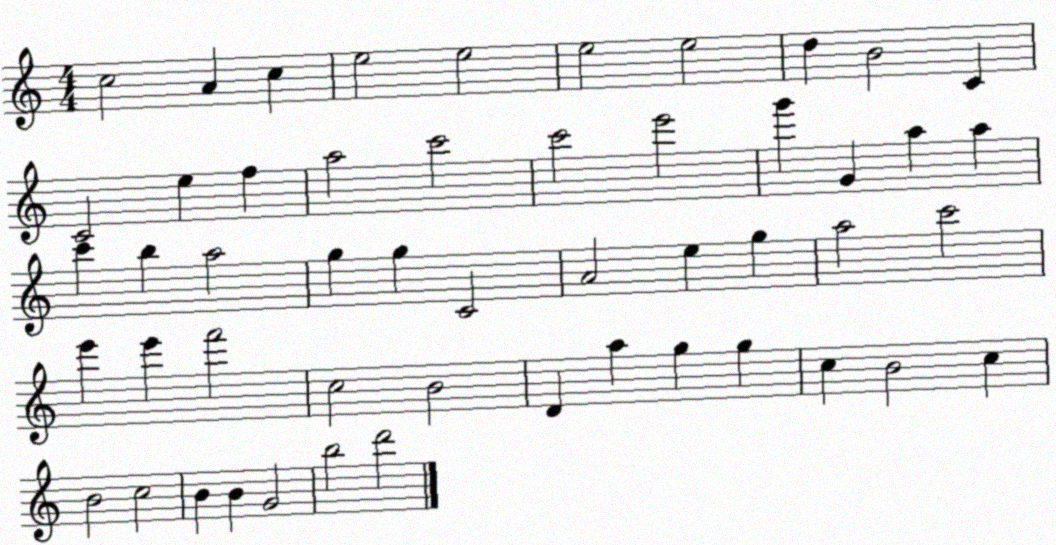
X:1
T:
M:4/4
L:1/8
K:C
c4 A2 c2 | e4 e4 | e4 e4 | d2 B4 C2 |
C4 e2 f2 | a4 c'4 | c'4 e'4 | g'2 G2 a2 a2 |
c'2 b2 a4 | g2 g2 C4 | A4 e2 g2 | a4 c'4 |
e'2 e'2 f'4 | c4 B4 | D2 a2 g2 g2 | c2 B4 c2 |
B4 c4 | B2 B2 G4 | b4 d'4 |]